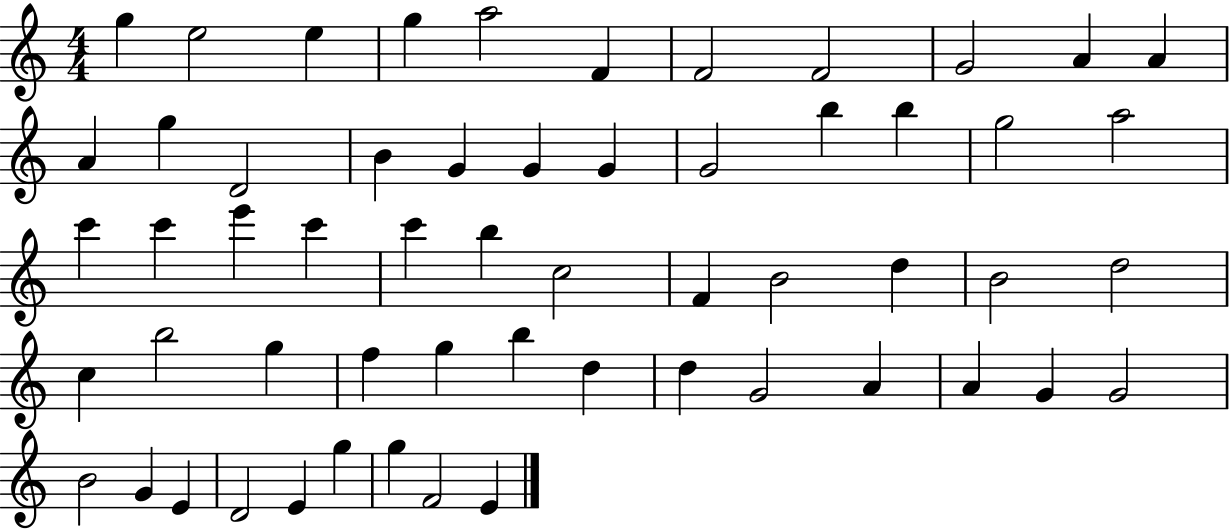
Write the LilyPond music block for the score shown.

{
  \clef treble
  \numericTimeSignature
  \time 4/4
  \key c \major
  g''4 e''2 e''4 | g''4 a''2 f'4 | f'2 f'2 | g'2 a'4 a'4 | \break a'4 g''4 d'2 | b'4 g'4 g'4 g'4 | g'2 b''4 b''4 | g''2 a''2 | \break c'''4 c'''4 e'''4 c'''4 | c'''4 b''4 c''2 | f'4 b'2 d''4 | b'2 d''2 | \break c''4 b''2 g''4 | f''4 g''4 b''4 d''4 | d''4 g'2 a'4 | a'4 g'4 g'2 | \break b'2 g'4 e'4 | d'2 e'4 g''4 | g''4 f'2 e'4 | \bar "|."
}